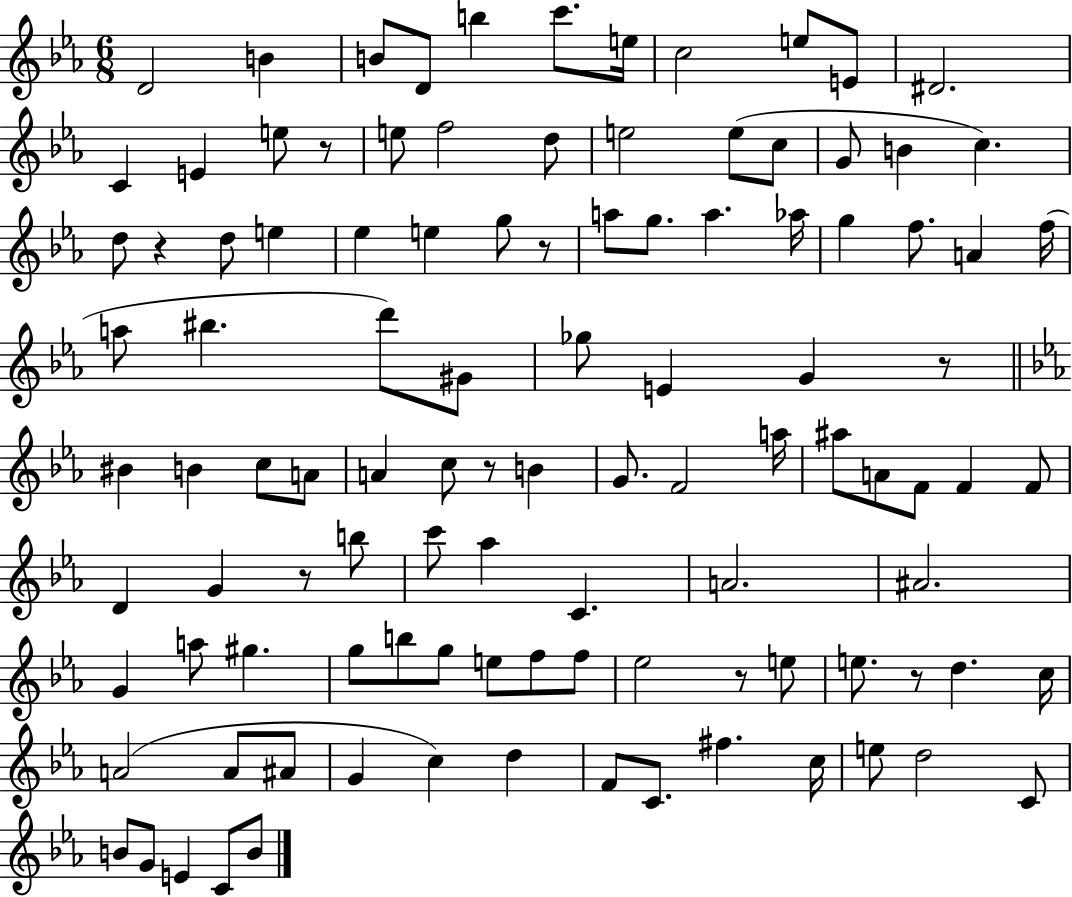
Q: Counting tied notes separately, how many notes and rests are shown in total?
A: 107